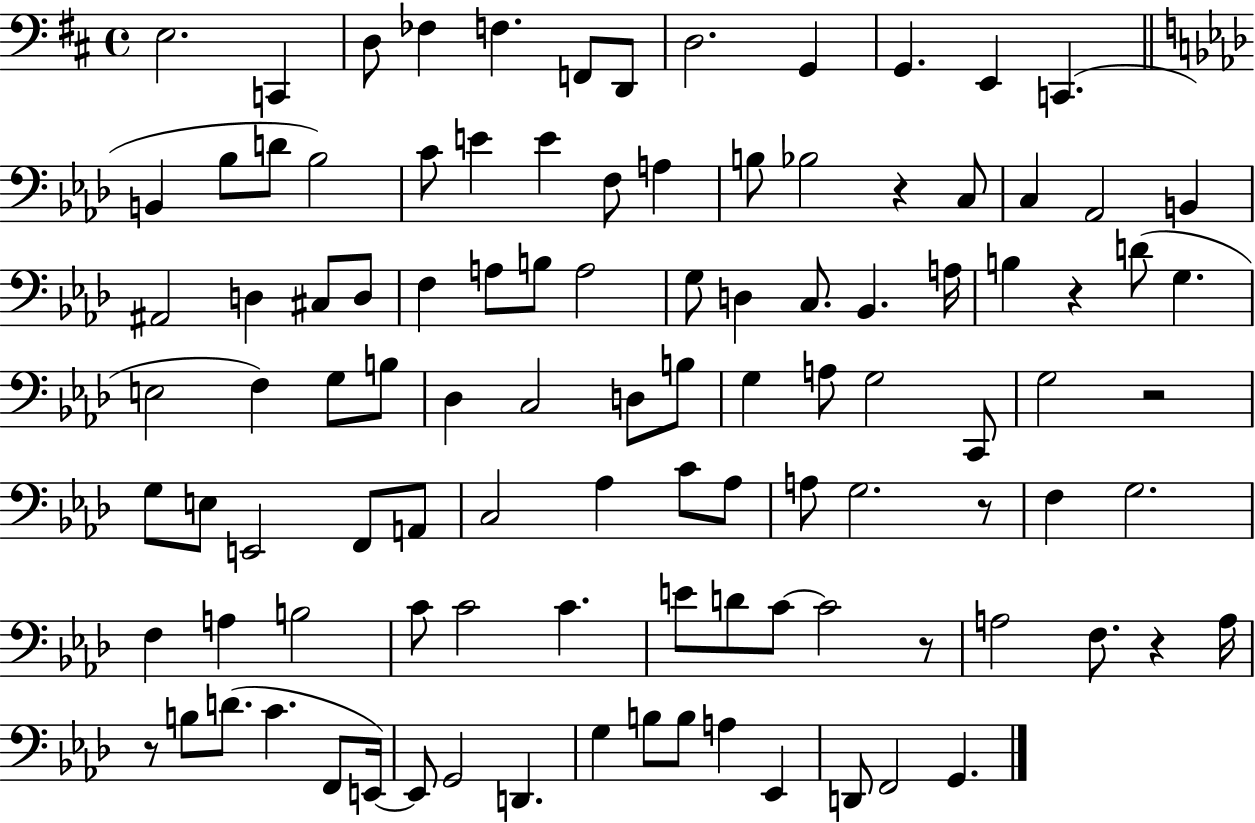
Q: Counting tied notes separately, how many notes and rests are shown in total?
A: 105